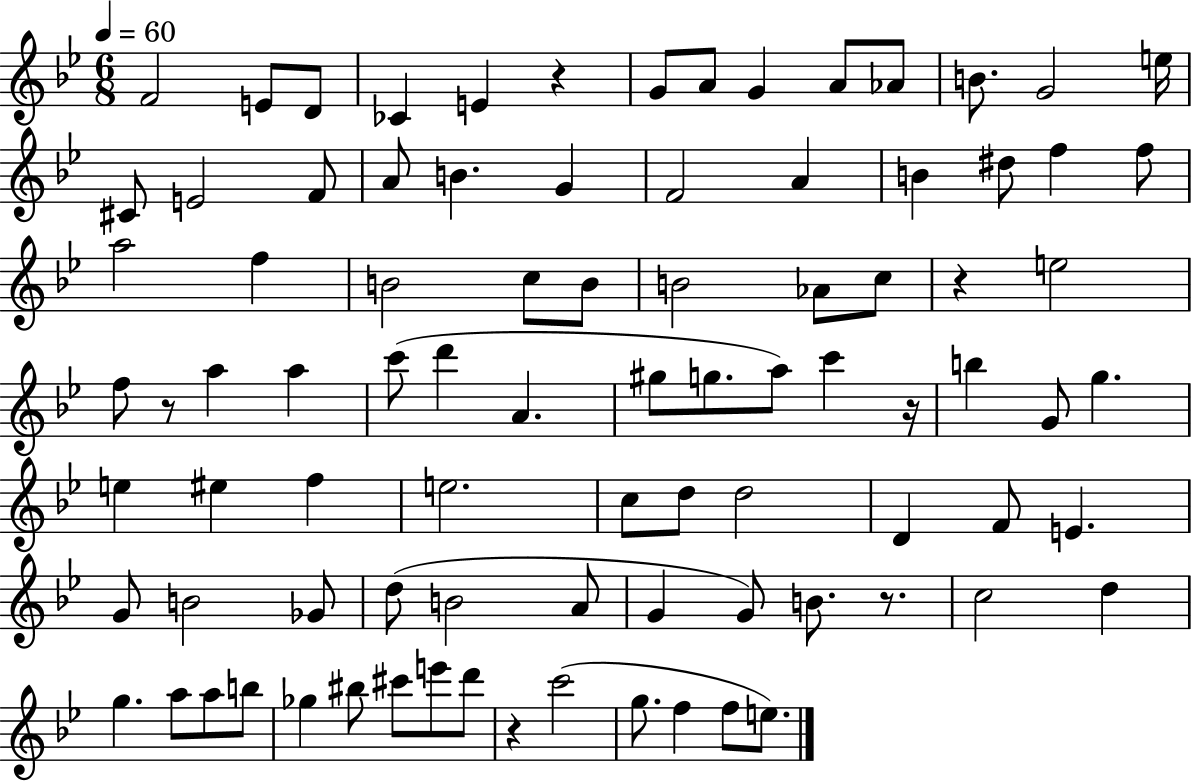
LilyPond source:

{
  \clef treble
  \numericTimeSignature
  \time 6/8
  \key bes \major
  \tempo 4 = 60
  f'2 e'8 d'8 | ces'4 e'4 r4 | g'8 a'8 g'4 a'8 aes'8 | b'8. g'2 e''16 | \break cis'8 e'2 f'8 | a'8 b'4. g'4 | f'2 a'4 | b'4 dis''8 f''4 f''8 | \break a''2 f''4 | b'2 c''8 b'8 | b'2 aes'8 c''8 | r4 e''2 | \break f''8 r8 a''4 a''4 | c'''8( d'''4 a'4. | gis''8 g''8. a''8) c'''4 r16 | b''4 g'8 g''4. | \break e''4 eis''4 f''4 | e''2. | c''8 d''8 d''2 | d'4 f'8 e'4. | \break g'8 b'2 ges'8 | d''8( b'2 a'8 | g'4 g'8) b'8. r8. | c''2 d''4 | \break g''4. a''8 a''8 b''8 | ges''4 bis''8 cis'''8 e'''8 d'''8 | r4 c'''2( | g''8. f''4 f''8 e''8.) | \break \bar "|."
}